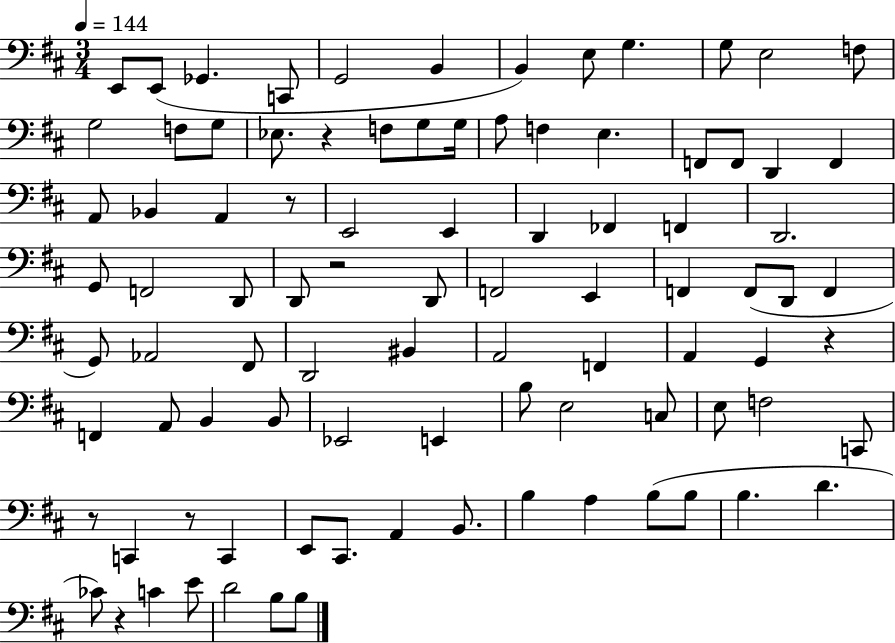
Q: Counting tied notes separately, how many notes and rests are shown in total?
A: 92